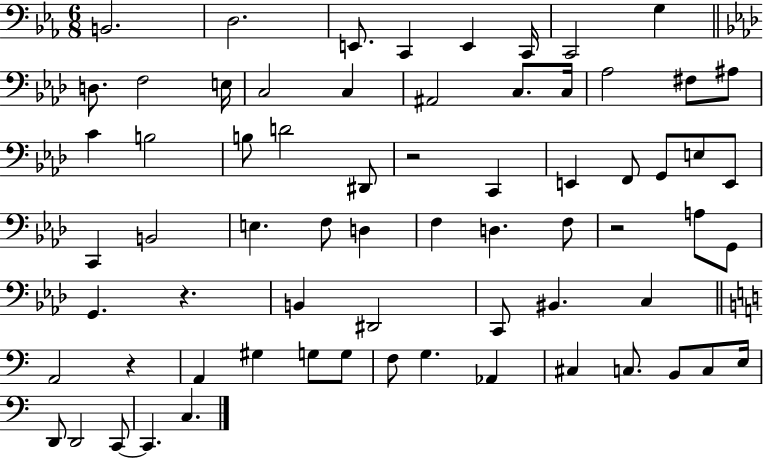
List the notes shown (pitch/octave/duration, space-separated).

B2/h. D3/h. E2/e. C2/q E2/q C2/s C2/h G3/q D3/e. F3/h E3/s C3/h C3/q A#2/h C3/e. C3/s Ab3/h F#3/e A#3/e C4/q B3/h B3/e D4/h D#2/e R/h C2/q E2/q F2/e G2/e E3/e E2/e C2/q B2/h E3/q. F3/e D3/q F3/q D3/q. F3/e R/h A3/e G2/e G2/q. R/q. B2/q D#2/h C2/e B#2/q. C3/q A2/h R/q A2/q G#3/q G3/e G3/e F3/e G3/q. Ab2/q C#3/q C3/e. B2/e C3/e E3/s D2/e D2/h C2/e C2/q. C3/q.